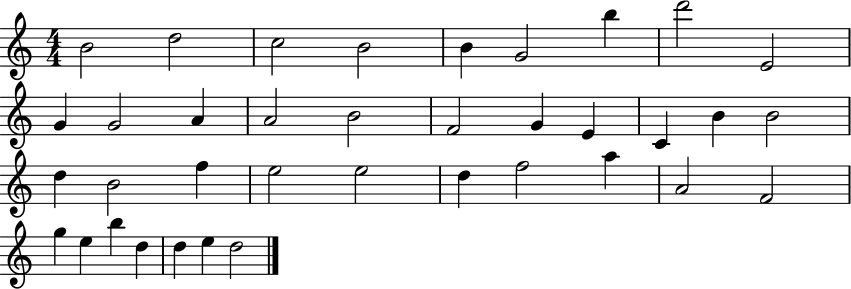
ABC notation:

X:1
T:
M:4/4
L:1/8
K:C
B4 d4 | c4 B4 | B2 G4 b2 | d'4 E4 |
G2 G4 A2 | A4 B4 | F4 G2 E2 | C2 B2 B4 |
d2 B4 f2 | e4 e4 | d2 f4 a2 | A4 F4 |
g2 e2 b2 d2 | d2 e2 d4 |]